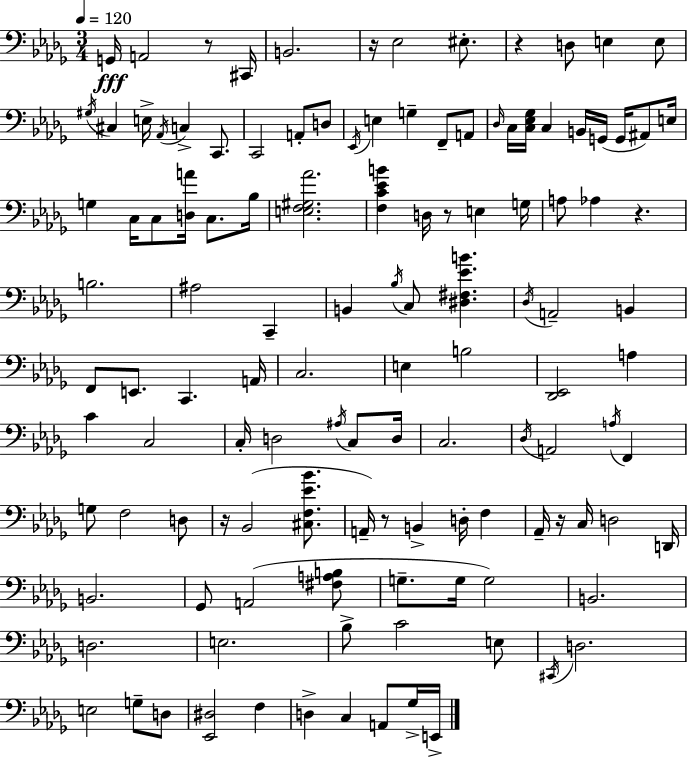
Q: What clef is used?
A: bass